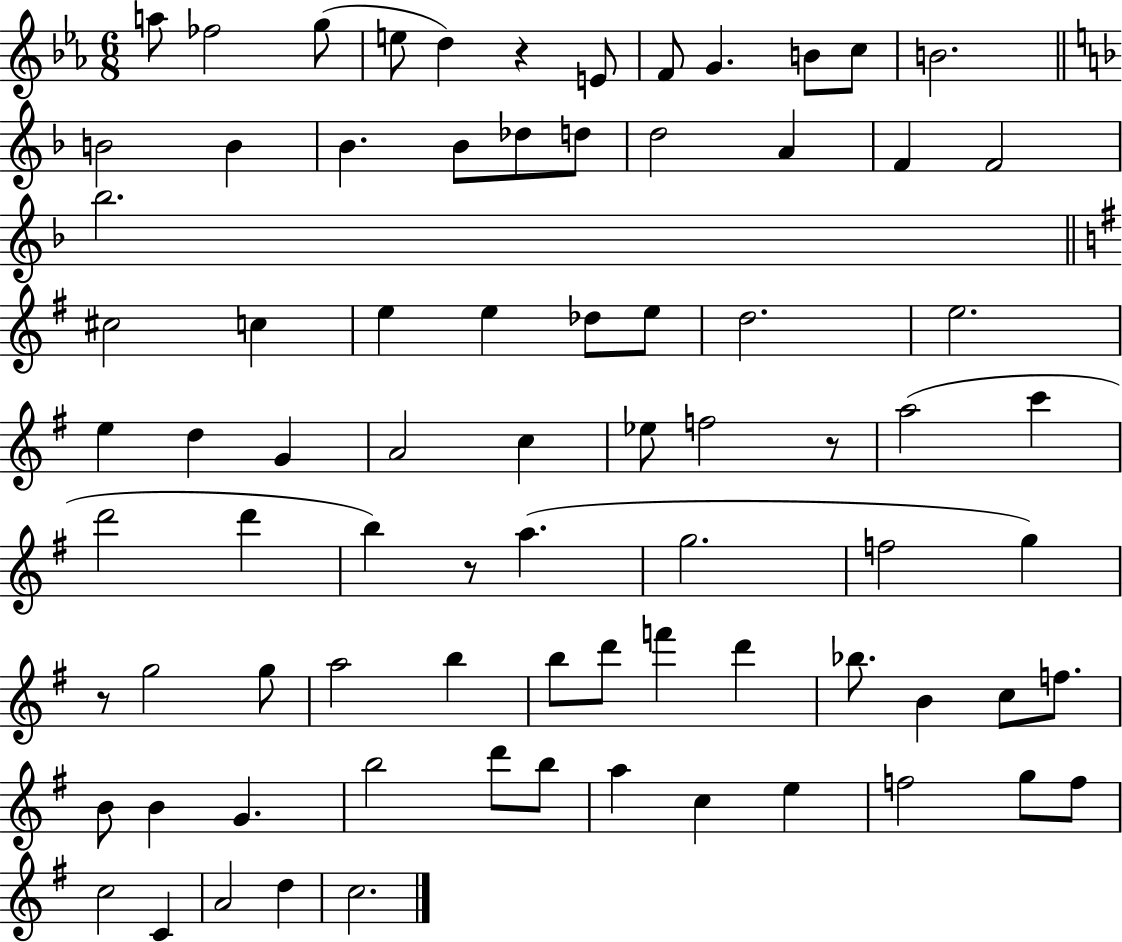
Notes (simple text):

A5/e Fb5/h G5/e E5/e D5/q R/q E4/e F4/e G4/q. B4/e C5/e B4/h. B4/h B4/q Bb4/q. Bb4/e Db5/e D5/e D5/h A4/q F4/q F4/h Bb5/h. C#5/h C5/q E5/q E5/q Db5/e E5/e D5/h. E5/h. E5/q D5/q G4/q A4/h C5/q Eb5/e F5/h R/e A5/h C6/q D6/h D6/q B5/q R/e A5/q. G5/h. F5/h G5/q R/e G5/h G5/e A5/h B5/q B5/e D6/e F6/q D6/q Bb5/e. B4/q C5/e F5/e. B4/e B4/q G4/q. B5/h D6/e B5/e A5/q C5/q E5/q F5/h G5/e F5/e C5/h C4/q A4/h D5/q C5/h.